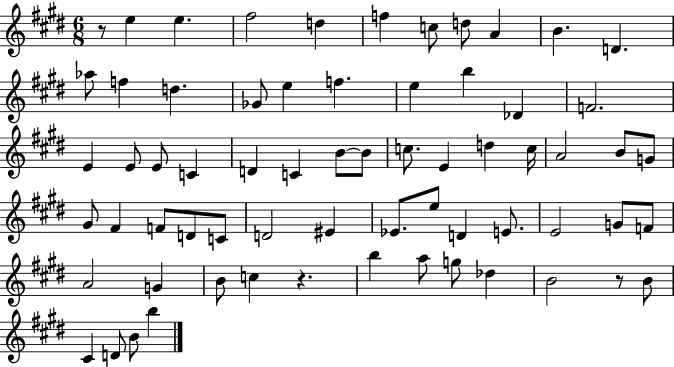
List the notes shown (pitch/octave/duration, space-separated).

R/e E5/q E5/q. F#5/h D5/q F5/q C5/e D5/e A4/q B4/q. D4/q. Ab5/e F5/q D5/q. Gb4/e E5/q F5/q. E5/q B5/q Db4/q F4/h. E4/q E4/e E4/e C4/q D4/q C4/q B4/e B4/e C5/e. E4/q D5/q C5/s A4/h B4/e G4/e G#4/e F#4/q F4/e D4/e C4/e D4/h E#4/q Eb4/e. E5/e D4/q E4/e. E4/h G4/e F4/e A4/h G4/q B4/e C5/q R/q. B5/q A5/e G5/e Db5/q B4/h R/e B4/e C#4/q D4/e B4/e B5/q